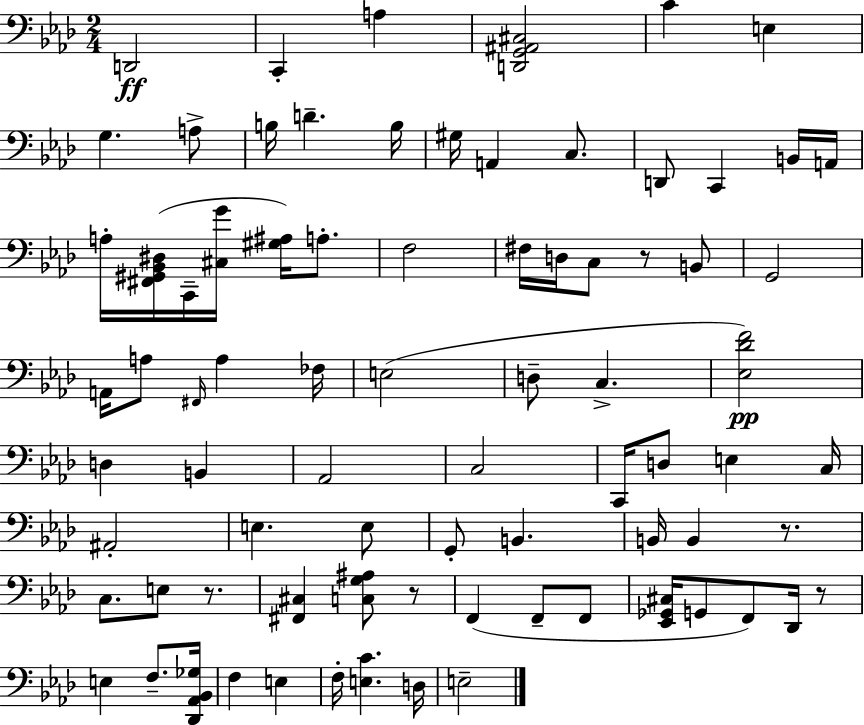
{
  \clef bass
  \numericTimeSignature
  \time 2/4
  \key f \minor
  d,2\ff | c,4-. a4 | <d, g, ais, cis>2 | c'4 e4 | \break g4. a8-> | b16 d'4.-- b16 | gis16 a,4 c8. | d,8 c,4 b,16 a,16 | \break a16-. <fis, gis, bes, dis>16( c,16-- <cis g'>16 <gis ais>16) a8.-. | f2 | fis16 d16 c8 r8 b,8 | g,2 | \break a,16 a8 \grace { fis,16 } a4 fes16 | e2( | d8-- c4.-> | <ees des' f'>2\pp) | \break d4 b,4 | aes,2 | c2 | c,16 d8 e4 c16 | \break ais,2-. | e4. e8 | g,8-. b,4. | b,16 b,4 r8. | \break c8. e8 r8. | <fis, cis>4 <c g ais>8 r8 | f,4( f,8-- f,8 | <ees, ges, cis>16 g,8 f,8) des,16 r8 | \break e4 f8.-- <des, aes, bes, ges>16 | f4 e4 | f16-. <e c'>4. d16 | e2-- | \break \bar "|."
}